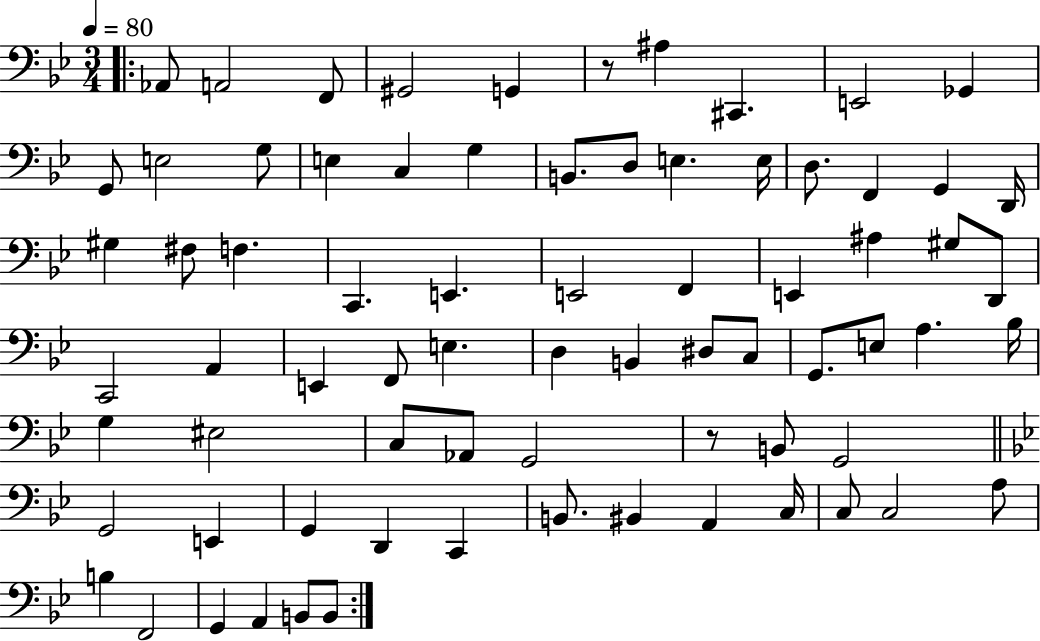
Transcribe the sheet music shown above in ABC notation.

X:1
T:
M:3/4
L:1/8
Q:1/4=80
K:Bb clef=bass
|: _A,, =A,,4 F,, | ^G,,4 =G,,2 | z ^A,2 ^C,,3 | =E,,4 _G,,2 |
G,, =E,4 G, | =E,2 C,2 G,2 | =B,,3/2 D, =E,3 =E,/2 | D,3/2 F,,2 G,,2 D,,/2 |
^G,2 ^F, =F,3 | C,,3 =E,,3 | =E,,4 F,,2 | =E,,2 ^A,2 ^G, D,, |
C,,4 A,,2 | =E,,2 F,, =E,3 | D,2 =B,,2 ^D, C, | G,,3/2 =E, A,3 B,/2 |
G,2 ^E,4 | C, _A,, G,,4 | z =B,, G,,4 ||
K:Bb clef=bass
G,,4 =E,,2 | G,,2 D,,2 C,,2 | =B,,3/2 ^B,,2 A,,2 C,/2 | C, C,4 A, |
=B,2 F,,4 | G,,2 A,,2 =B,, =B,, :|